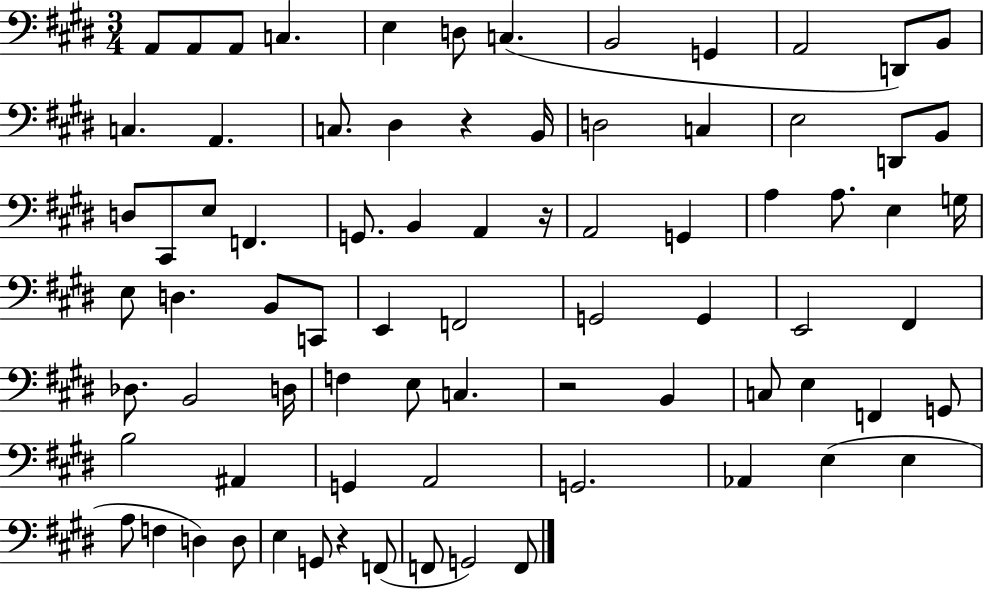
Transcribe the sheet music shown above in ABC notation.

X:1
T:
M:3/4
L:1/8
K:E clef=bass
A,, A,, A,, =C,3 | E,2 =D, (=C,3 | B,,4 =G,,2 | A,,4 =D,,) B,, |
=C,3 A,,3 | =C,3/2 D,2 z2 B,,/2 | =D,4 =C,2 | E,4 =D,, B,, |
=D, C,, E, =F,,3 | =G,,3/2 B,,2 A,,2 z/2 | A,,4 =G,,2 | A,2 A,3/2 E,2 =G,/2 |
E, =D,3 B,, =C,, | E,,2 =F,,4 | =G,,4 =G,,2 | E,,4 F,,2 |
_D,3/2 B,,4 =D,/2 | =F,2 E, =C,3 | z4 B,,2 | =C, E,2 =F,,2 =G,, |
B,4 ^A,,2 | =G,,2 A,,4 | =G,,6 | _A,,2 (E,2 E,2 |
A, =F,2 =D,2) =D, | E,2 =G,, z2 (=F,, | =F,, =G,,4) =F,, |]